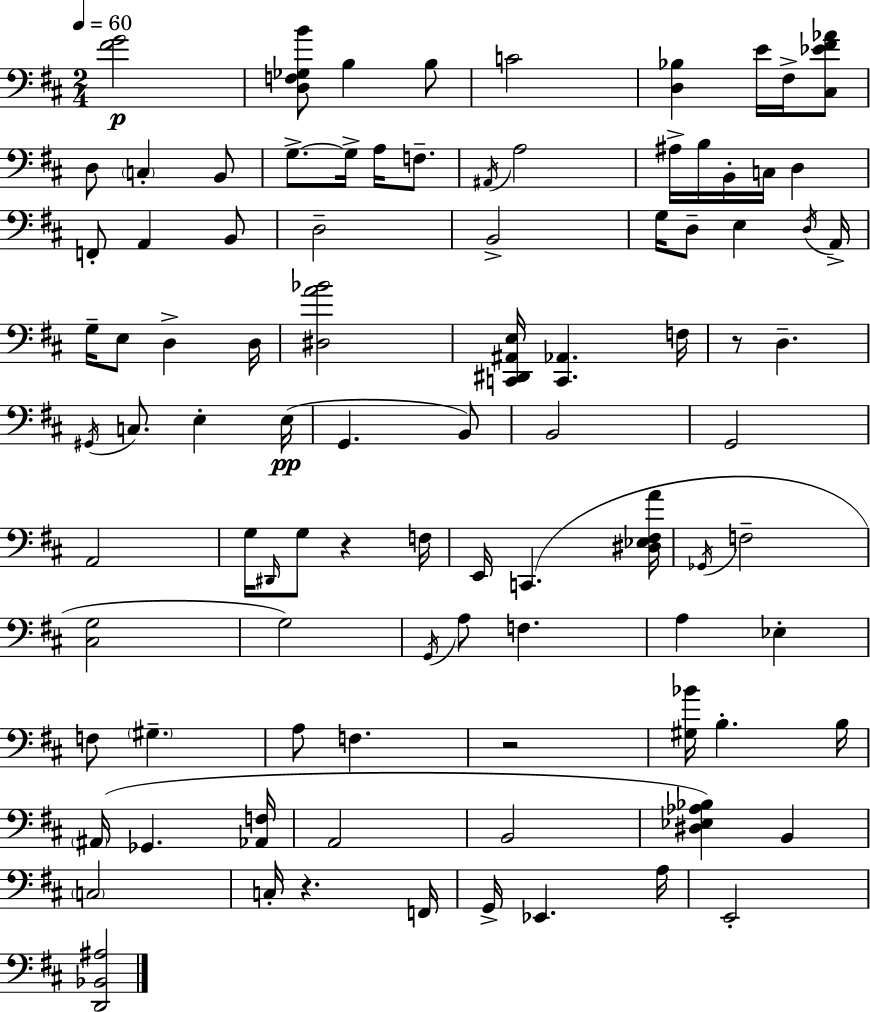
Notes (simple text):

[F#4,G4]/h [D3,F3,Gb3,B4]/e B3/q B3/e C4/h [D3,Bb3]/q E4/s F#3/s [C#3,Eb4,F#4,Ab4]/e D3/e C3/q B2/e G3/e. G3/s A3/s F3/e. {A#2/s} A3/h A#3/s B3/s B2/s C3/s D3/q F2/e A2/q B2/e D3/h B2/h G3/s D3/e E3/q {D3/s} A2/s G3/s E3/e D3/q D3/s [D#3,A4,Bb4]/h [C2,D#2,A#2,E3]/s [C2,Ab2]/q. F3/s R/e D3/q. {G#2/s} C3/e. E3/q E3/s G2/q. B2/e B2/h G2/h A2/h G3/s {D#2/s} G3/e R/q F3/s E2/s C2/q. [D#3,Eb3,F#3,A4]/s {Gb2/s} F3/h [C#3,G3]/h G3/h {G2/s} A3/e F3/q. A3/q Eb3/q F3/e G#3/q. A3/e F3/q. R/h [G#3,Bb4]/s B3/q. B3/s A#2/s Gb2/q. [Ab2,F3]/s A2/h B2/h [D#3,Eb3,Ab3,Bb3]/q B2/q C3/h C3/s R/q. F2/s G2/s Eb2/q. A3/s E2/h [D2,Bb2,A#3]/h